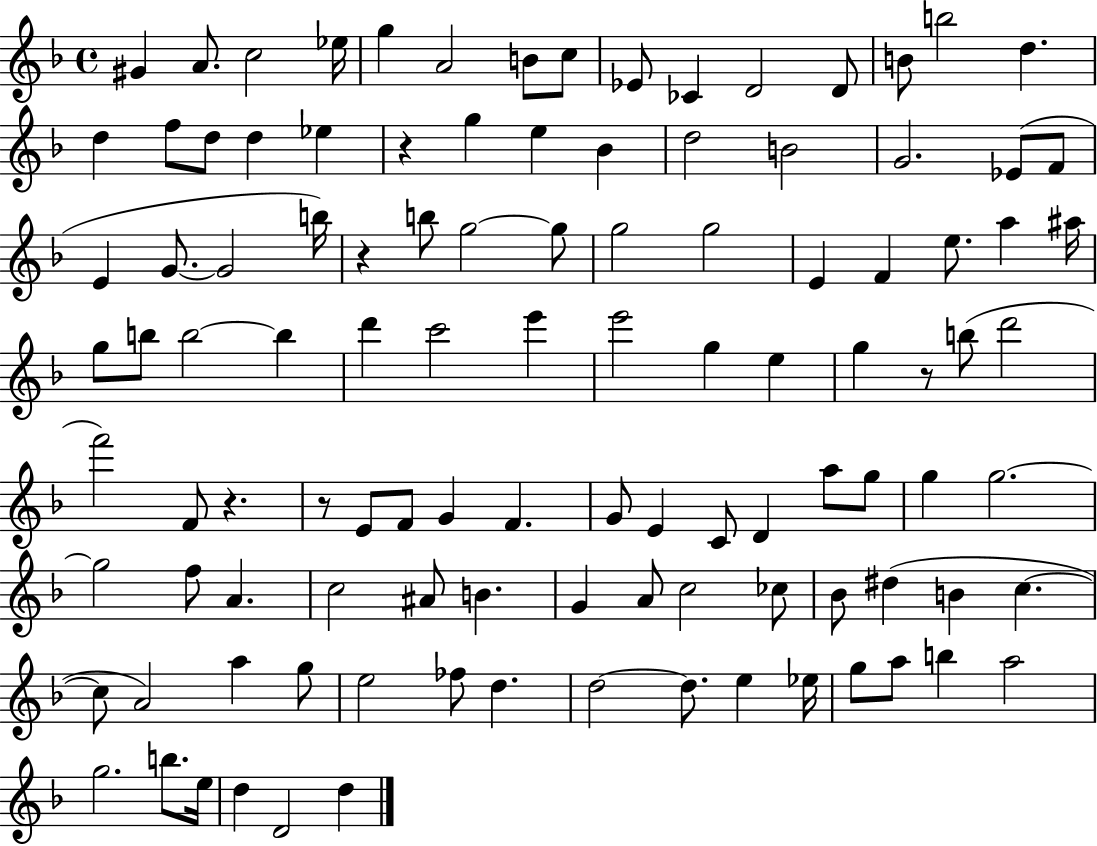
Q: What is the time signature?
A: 4/4